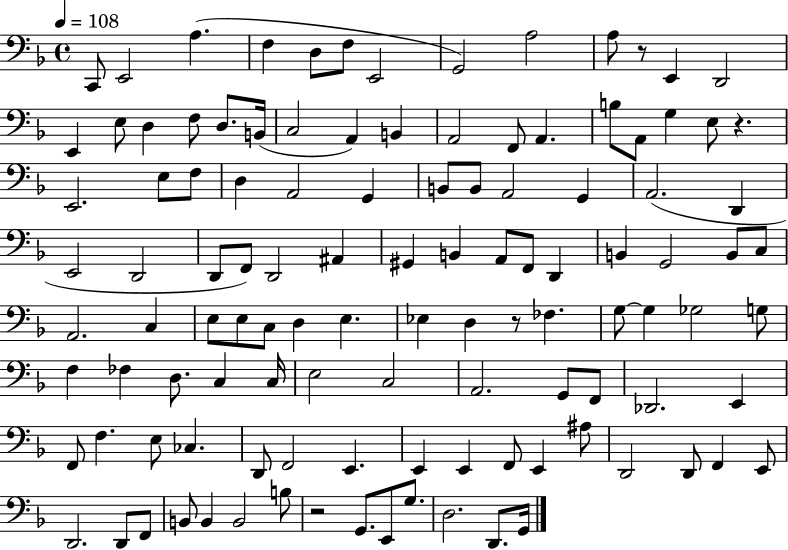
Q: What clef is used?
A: bass